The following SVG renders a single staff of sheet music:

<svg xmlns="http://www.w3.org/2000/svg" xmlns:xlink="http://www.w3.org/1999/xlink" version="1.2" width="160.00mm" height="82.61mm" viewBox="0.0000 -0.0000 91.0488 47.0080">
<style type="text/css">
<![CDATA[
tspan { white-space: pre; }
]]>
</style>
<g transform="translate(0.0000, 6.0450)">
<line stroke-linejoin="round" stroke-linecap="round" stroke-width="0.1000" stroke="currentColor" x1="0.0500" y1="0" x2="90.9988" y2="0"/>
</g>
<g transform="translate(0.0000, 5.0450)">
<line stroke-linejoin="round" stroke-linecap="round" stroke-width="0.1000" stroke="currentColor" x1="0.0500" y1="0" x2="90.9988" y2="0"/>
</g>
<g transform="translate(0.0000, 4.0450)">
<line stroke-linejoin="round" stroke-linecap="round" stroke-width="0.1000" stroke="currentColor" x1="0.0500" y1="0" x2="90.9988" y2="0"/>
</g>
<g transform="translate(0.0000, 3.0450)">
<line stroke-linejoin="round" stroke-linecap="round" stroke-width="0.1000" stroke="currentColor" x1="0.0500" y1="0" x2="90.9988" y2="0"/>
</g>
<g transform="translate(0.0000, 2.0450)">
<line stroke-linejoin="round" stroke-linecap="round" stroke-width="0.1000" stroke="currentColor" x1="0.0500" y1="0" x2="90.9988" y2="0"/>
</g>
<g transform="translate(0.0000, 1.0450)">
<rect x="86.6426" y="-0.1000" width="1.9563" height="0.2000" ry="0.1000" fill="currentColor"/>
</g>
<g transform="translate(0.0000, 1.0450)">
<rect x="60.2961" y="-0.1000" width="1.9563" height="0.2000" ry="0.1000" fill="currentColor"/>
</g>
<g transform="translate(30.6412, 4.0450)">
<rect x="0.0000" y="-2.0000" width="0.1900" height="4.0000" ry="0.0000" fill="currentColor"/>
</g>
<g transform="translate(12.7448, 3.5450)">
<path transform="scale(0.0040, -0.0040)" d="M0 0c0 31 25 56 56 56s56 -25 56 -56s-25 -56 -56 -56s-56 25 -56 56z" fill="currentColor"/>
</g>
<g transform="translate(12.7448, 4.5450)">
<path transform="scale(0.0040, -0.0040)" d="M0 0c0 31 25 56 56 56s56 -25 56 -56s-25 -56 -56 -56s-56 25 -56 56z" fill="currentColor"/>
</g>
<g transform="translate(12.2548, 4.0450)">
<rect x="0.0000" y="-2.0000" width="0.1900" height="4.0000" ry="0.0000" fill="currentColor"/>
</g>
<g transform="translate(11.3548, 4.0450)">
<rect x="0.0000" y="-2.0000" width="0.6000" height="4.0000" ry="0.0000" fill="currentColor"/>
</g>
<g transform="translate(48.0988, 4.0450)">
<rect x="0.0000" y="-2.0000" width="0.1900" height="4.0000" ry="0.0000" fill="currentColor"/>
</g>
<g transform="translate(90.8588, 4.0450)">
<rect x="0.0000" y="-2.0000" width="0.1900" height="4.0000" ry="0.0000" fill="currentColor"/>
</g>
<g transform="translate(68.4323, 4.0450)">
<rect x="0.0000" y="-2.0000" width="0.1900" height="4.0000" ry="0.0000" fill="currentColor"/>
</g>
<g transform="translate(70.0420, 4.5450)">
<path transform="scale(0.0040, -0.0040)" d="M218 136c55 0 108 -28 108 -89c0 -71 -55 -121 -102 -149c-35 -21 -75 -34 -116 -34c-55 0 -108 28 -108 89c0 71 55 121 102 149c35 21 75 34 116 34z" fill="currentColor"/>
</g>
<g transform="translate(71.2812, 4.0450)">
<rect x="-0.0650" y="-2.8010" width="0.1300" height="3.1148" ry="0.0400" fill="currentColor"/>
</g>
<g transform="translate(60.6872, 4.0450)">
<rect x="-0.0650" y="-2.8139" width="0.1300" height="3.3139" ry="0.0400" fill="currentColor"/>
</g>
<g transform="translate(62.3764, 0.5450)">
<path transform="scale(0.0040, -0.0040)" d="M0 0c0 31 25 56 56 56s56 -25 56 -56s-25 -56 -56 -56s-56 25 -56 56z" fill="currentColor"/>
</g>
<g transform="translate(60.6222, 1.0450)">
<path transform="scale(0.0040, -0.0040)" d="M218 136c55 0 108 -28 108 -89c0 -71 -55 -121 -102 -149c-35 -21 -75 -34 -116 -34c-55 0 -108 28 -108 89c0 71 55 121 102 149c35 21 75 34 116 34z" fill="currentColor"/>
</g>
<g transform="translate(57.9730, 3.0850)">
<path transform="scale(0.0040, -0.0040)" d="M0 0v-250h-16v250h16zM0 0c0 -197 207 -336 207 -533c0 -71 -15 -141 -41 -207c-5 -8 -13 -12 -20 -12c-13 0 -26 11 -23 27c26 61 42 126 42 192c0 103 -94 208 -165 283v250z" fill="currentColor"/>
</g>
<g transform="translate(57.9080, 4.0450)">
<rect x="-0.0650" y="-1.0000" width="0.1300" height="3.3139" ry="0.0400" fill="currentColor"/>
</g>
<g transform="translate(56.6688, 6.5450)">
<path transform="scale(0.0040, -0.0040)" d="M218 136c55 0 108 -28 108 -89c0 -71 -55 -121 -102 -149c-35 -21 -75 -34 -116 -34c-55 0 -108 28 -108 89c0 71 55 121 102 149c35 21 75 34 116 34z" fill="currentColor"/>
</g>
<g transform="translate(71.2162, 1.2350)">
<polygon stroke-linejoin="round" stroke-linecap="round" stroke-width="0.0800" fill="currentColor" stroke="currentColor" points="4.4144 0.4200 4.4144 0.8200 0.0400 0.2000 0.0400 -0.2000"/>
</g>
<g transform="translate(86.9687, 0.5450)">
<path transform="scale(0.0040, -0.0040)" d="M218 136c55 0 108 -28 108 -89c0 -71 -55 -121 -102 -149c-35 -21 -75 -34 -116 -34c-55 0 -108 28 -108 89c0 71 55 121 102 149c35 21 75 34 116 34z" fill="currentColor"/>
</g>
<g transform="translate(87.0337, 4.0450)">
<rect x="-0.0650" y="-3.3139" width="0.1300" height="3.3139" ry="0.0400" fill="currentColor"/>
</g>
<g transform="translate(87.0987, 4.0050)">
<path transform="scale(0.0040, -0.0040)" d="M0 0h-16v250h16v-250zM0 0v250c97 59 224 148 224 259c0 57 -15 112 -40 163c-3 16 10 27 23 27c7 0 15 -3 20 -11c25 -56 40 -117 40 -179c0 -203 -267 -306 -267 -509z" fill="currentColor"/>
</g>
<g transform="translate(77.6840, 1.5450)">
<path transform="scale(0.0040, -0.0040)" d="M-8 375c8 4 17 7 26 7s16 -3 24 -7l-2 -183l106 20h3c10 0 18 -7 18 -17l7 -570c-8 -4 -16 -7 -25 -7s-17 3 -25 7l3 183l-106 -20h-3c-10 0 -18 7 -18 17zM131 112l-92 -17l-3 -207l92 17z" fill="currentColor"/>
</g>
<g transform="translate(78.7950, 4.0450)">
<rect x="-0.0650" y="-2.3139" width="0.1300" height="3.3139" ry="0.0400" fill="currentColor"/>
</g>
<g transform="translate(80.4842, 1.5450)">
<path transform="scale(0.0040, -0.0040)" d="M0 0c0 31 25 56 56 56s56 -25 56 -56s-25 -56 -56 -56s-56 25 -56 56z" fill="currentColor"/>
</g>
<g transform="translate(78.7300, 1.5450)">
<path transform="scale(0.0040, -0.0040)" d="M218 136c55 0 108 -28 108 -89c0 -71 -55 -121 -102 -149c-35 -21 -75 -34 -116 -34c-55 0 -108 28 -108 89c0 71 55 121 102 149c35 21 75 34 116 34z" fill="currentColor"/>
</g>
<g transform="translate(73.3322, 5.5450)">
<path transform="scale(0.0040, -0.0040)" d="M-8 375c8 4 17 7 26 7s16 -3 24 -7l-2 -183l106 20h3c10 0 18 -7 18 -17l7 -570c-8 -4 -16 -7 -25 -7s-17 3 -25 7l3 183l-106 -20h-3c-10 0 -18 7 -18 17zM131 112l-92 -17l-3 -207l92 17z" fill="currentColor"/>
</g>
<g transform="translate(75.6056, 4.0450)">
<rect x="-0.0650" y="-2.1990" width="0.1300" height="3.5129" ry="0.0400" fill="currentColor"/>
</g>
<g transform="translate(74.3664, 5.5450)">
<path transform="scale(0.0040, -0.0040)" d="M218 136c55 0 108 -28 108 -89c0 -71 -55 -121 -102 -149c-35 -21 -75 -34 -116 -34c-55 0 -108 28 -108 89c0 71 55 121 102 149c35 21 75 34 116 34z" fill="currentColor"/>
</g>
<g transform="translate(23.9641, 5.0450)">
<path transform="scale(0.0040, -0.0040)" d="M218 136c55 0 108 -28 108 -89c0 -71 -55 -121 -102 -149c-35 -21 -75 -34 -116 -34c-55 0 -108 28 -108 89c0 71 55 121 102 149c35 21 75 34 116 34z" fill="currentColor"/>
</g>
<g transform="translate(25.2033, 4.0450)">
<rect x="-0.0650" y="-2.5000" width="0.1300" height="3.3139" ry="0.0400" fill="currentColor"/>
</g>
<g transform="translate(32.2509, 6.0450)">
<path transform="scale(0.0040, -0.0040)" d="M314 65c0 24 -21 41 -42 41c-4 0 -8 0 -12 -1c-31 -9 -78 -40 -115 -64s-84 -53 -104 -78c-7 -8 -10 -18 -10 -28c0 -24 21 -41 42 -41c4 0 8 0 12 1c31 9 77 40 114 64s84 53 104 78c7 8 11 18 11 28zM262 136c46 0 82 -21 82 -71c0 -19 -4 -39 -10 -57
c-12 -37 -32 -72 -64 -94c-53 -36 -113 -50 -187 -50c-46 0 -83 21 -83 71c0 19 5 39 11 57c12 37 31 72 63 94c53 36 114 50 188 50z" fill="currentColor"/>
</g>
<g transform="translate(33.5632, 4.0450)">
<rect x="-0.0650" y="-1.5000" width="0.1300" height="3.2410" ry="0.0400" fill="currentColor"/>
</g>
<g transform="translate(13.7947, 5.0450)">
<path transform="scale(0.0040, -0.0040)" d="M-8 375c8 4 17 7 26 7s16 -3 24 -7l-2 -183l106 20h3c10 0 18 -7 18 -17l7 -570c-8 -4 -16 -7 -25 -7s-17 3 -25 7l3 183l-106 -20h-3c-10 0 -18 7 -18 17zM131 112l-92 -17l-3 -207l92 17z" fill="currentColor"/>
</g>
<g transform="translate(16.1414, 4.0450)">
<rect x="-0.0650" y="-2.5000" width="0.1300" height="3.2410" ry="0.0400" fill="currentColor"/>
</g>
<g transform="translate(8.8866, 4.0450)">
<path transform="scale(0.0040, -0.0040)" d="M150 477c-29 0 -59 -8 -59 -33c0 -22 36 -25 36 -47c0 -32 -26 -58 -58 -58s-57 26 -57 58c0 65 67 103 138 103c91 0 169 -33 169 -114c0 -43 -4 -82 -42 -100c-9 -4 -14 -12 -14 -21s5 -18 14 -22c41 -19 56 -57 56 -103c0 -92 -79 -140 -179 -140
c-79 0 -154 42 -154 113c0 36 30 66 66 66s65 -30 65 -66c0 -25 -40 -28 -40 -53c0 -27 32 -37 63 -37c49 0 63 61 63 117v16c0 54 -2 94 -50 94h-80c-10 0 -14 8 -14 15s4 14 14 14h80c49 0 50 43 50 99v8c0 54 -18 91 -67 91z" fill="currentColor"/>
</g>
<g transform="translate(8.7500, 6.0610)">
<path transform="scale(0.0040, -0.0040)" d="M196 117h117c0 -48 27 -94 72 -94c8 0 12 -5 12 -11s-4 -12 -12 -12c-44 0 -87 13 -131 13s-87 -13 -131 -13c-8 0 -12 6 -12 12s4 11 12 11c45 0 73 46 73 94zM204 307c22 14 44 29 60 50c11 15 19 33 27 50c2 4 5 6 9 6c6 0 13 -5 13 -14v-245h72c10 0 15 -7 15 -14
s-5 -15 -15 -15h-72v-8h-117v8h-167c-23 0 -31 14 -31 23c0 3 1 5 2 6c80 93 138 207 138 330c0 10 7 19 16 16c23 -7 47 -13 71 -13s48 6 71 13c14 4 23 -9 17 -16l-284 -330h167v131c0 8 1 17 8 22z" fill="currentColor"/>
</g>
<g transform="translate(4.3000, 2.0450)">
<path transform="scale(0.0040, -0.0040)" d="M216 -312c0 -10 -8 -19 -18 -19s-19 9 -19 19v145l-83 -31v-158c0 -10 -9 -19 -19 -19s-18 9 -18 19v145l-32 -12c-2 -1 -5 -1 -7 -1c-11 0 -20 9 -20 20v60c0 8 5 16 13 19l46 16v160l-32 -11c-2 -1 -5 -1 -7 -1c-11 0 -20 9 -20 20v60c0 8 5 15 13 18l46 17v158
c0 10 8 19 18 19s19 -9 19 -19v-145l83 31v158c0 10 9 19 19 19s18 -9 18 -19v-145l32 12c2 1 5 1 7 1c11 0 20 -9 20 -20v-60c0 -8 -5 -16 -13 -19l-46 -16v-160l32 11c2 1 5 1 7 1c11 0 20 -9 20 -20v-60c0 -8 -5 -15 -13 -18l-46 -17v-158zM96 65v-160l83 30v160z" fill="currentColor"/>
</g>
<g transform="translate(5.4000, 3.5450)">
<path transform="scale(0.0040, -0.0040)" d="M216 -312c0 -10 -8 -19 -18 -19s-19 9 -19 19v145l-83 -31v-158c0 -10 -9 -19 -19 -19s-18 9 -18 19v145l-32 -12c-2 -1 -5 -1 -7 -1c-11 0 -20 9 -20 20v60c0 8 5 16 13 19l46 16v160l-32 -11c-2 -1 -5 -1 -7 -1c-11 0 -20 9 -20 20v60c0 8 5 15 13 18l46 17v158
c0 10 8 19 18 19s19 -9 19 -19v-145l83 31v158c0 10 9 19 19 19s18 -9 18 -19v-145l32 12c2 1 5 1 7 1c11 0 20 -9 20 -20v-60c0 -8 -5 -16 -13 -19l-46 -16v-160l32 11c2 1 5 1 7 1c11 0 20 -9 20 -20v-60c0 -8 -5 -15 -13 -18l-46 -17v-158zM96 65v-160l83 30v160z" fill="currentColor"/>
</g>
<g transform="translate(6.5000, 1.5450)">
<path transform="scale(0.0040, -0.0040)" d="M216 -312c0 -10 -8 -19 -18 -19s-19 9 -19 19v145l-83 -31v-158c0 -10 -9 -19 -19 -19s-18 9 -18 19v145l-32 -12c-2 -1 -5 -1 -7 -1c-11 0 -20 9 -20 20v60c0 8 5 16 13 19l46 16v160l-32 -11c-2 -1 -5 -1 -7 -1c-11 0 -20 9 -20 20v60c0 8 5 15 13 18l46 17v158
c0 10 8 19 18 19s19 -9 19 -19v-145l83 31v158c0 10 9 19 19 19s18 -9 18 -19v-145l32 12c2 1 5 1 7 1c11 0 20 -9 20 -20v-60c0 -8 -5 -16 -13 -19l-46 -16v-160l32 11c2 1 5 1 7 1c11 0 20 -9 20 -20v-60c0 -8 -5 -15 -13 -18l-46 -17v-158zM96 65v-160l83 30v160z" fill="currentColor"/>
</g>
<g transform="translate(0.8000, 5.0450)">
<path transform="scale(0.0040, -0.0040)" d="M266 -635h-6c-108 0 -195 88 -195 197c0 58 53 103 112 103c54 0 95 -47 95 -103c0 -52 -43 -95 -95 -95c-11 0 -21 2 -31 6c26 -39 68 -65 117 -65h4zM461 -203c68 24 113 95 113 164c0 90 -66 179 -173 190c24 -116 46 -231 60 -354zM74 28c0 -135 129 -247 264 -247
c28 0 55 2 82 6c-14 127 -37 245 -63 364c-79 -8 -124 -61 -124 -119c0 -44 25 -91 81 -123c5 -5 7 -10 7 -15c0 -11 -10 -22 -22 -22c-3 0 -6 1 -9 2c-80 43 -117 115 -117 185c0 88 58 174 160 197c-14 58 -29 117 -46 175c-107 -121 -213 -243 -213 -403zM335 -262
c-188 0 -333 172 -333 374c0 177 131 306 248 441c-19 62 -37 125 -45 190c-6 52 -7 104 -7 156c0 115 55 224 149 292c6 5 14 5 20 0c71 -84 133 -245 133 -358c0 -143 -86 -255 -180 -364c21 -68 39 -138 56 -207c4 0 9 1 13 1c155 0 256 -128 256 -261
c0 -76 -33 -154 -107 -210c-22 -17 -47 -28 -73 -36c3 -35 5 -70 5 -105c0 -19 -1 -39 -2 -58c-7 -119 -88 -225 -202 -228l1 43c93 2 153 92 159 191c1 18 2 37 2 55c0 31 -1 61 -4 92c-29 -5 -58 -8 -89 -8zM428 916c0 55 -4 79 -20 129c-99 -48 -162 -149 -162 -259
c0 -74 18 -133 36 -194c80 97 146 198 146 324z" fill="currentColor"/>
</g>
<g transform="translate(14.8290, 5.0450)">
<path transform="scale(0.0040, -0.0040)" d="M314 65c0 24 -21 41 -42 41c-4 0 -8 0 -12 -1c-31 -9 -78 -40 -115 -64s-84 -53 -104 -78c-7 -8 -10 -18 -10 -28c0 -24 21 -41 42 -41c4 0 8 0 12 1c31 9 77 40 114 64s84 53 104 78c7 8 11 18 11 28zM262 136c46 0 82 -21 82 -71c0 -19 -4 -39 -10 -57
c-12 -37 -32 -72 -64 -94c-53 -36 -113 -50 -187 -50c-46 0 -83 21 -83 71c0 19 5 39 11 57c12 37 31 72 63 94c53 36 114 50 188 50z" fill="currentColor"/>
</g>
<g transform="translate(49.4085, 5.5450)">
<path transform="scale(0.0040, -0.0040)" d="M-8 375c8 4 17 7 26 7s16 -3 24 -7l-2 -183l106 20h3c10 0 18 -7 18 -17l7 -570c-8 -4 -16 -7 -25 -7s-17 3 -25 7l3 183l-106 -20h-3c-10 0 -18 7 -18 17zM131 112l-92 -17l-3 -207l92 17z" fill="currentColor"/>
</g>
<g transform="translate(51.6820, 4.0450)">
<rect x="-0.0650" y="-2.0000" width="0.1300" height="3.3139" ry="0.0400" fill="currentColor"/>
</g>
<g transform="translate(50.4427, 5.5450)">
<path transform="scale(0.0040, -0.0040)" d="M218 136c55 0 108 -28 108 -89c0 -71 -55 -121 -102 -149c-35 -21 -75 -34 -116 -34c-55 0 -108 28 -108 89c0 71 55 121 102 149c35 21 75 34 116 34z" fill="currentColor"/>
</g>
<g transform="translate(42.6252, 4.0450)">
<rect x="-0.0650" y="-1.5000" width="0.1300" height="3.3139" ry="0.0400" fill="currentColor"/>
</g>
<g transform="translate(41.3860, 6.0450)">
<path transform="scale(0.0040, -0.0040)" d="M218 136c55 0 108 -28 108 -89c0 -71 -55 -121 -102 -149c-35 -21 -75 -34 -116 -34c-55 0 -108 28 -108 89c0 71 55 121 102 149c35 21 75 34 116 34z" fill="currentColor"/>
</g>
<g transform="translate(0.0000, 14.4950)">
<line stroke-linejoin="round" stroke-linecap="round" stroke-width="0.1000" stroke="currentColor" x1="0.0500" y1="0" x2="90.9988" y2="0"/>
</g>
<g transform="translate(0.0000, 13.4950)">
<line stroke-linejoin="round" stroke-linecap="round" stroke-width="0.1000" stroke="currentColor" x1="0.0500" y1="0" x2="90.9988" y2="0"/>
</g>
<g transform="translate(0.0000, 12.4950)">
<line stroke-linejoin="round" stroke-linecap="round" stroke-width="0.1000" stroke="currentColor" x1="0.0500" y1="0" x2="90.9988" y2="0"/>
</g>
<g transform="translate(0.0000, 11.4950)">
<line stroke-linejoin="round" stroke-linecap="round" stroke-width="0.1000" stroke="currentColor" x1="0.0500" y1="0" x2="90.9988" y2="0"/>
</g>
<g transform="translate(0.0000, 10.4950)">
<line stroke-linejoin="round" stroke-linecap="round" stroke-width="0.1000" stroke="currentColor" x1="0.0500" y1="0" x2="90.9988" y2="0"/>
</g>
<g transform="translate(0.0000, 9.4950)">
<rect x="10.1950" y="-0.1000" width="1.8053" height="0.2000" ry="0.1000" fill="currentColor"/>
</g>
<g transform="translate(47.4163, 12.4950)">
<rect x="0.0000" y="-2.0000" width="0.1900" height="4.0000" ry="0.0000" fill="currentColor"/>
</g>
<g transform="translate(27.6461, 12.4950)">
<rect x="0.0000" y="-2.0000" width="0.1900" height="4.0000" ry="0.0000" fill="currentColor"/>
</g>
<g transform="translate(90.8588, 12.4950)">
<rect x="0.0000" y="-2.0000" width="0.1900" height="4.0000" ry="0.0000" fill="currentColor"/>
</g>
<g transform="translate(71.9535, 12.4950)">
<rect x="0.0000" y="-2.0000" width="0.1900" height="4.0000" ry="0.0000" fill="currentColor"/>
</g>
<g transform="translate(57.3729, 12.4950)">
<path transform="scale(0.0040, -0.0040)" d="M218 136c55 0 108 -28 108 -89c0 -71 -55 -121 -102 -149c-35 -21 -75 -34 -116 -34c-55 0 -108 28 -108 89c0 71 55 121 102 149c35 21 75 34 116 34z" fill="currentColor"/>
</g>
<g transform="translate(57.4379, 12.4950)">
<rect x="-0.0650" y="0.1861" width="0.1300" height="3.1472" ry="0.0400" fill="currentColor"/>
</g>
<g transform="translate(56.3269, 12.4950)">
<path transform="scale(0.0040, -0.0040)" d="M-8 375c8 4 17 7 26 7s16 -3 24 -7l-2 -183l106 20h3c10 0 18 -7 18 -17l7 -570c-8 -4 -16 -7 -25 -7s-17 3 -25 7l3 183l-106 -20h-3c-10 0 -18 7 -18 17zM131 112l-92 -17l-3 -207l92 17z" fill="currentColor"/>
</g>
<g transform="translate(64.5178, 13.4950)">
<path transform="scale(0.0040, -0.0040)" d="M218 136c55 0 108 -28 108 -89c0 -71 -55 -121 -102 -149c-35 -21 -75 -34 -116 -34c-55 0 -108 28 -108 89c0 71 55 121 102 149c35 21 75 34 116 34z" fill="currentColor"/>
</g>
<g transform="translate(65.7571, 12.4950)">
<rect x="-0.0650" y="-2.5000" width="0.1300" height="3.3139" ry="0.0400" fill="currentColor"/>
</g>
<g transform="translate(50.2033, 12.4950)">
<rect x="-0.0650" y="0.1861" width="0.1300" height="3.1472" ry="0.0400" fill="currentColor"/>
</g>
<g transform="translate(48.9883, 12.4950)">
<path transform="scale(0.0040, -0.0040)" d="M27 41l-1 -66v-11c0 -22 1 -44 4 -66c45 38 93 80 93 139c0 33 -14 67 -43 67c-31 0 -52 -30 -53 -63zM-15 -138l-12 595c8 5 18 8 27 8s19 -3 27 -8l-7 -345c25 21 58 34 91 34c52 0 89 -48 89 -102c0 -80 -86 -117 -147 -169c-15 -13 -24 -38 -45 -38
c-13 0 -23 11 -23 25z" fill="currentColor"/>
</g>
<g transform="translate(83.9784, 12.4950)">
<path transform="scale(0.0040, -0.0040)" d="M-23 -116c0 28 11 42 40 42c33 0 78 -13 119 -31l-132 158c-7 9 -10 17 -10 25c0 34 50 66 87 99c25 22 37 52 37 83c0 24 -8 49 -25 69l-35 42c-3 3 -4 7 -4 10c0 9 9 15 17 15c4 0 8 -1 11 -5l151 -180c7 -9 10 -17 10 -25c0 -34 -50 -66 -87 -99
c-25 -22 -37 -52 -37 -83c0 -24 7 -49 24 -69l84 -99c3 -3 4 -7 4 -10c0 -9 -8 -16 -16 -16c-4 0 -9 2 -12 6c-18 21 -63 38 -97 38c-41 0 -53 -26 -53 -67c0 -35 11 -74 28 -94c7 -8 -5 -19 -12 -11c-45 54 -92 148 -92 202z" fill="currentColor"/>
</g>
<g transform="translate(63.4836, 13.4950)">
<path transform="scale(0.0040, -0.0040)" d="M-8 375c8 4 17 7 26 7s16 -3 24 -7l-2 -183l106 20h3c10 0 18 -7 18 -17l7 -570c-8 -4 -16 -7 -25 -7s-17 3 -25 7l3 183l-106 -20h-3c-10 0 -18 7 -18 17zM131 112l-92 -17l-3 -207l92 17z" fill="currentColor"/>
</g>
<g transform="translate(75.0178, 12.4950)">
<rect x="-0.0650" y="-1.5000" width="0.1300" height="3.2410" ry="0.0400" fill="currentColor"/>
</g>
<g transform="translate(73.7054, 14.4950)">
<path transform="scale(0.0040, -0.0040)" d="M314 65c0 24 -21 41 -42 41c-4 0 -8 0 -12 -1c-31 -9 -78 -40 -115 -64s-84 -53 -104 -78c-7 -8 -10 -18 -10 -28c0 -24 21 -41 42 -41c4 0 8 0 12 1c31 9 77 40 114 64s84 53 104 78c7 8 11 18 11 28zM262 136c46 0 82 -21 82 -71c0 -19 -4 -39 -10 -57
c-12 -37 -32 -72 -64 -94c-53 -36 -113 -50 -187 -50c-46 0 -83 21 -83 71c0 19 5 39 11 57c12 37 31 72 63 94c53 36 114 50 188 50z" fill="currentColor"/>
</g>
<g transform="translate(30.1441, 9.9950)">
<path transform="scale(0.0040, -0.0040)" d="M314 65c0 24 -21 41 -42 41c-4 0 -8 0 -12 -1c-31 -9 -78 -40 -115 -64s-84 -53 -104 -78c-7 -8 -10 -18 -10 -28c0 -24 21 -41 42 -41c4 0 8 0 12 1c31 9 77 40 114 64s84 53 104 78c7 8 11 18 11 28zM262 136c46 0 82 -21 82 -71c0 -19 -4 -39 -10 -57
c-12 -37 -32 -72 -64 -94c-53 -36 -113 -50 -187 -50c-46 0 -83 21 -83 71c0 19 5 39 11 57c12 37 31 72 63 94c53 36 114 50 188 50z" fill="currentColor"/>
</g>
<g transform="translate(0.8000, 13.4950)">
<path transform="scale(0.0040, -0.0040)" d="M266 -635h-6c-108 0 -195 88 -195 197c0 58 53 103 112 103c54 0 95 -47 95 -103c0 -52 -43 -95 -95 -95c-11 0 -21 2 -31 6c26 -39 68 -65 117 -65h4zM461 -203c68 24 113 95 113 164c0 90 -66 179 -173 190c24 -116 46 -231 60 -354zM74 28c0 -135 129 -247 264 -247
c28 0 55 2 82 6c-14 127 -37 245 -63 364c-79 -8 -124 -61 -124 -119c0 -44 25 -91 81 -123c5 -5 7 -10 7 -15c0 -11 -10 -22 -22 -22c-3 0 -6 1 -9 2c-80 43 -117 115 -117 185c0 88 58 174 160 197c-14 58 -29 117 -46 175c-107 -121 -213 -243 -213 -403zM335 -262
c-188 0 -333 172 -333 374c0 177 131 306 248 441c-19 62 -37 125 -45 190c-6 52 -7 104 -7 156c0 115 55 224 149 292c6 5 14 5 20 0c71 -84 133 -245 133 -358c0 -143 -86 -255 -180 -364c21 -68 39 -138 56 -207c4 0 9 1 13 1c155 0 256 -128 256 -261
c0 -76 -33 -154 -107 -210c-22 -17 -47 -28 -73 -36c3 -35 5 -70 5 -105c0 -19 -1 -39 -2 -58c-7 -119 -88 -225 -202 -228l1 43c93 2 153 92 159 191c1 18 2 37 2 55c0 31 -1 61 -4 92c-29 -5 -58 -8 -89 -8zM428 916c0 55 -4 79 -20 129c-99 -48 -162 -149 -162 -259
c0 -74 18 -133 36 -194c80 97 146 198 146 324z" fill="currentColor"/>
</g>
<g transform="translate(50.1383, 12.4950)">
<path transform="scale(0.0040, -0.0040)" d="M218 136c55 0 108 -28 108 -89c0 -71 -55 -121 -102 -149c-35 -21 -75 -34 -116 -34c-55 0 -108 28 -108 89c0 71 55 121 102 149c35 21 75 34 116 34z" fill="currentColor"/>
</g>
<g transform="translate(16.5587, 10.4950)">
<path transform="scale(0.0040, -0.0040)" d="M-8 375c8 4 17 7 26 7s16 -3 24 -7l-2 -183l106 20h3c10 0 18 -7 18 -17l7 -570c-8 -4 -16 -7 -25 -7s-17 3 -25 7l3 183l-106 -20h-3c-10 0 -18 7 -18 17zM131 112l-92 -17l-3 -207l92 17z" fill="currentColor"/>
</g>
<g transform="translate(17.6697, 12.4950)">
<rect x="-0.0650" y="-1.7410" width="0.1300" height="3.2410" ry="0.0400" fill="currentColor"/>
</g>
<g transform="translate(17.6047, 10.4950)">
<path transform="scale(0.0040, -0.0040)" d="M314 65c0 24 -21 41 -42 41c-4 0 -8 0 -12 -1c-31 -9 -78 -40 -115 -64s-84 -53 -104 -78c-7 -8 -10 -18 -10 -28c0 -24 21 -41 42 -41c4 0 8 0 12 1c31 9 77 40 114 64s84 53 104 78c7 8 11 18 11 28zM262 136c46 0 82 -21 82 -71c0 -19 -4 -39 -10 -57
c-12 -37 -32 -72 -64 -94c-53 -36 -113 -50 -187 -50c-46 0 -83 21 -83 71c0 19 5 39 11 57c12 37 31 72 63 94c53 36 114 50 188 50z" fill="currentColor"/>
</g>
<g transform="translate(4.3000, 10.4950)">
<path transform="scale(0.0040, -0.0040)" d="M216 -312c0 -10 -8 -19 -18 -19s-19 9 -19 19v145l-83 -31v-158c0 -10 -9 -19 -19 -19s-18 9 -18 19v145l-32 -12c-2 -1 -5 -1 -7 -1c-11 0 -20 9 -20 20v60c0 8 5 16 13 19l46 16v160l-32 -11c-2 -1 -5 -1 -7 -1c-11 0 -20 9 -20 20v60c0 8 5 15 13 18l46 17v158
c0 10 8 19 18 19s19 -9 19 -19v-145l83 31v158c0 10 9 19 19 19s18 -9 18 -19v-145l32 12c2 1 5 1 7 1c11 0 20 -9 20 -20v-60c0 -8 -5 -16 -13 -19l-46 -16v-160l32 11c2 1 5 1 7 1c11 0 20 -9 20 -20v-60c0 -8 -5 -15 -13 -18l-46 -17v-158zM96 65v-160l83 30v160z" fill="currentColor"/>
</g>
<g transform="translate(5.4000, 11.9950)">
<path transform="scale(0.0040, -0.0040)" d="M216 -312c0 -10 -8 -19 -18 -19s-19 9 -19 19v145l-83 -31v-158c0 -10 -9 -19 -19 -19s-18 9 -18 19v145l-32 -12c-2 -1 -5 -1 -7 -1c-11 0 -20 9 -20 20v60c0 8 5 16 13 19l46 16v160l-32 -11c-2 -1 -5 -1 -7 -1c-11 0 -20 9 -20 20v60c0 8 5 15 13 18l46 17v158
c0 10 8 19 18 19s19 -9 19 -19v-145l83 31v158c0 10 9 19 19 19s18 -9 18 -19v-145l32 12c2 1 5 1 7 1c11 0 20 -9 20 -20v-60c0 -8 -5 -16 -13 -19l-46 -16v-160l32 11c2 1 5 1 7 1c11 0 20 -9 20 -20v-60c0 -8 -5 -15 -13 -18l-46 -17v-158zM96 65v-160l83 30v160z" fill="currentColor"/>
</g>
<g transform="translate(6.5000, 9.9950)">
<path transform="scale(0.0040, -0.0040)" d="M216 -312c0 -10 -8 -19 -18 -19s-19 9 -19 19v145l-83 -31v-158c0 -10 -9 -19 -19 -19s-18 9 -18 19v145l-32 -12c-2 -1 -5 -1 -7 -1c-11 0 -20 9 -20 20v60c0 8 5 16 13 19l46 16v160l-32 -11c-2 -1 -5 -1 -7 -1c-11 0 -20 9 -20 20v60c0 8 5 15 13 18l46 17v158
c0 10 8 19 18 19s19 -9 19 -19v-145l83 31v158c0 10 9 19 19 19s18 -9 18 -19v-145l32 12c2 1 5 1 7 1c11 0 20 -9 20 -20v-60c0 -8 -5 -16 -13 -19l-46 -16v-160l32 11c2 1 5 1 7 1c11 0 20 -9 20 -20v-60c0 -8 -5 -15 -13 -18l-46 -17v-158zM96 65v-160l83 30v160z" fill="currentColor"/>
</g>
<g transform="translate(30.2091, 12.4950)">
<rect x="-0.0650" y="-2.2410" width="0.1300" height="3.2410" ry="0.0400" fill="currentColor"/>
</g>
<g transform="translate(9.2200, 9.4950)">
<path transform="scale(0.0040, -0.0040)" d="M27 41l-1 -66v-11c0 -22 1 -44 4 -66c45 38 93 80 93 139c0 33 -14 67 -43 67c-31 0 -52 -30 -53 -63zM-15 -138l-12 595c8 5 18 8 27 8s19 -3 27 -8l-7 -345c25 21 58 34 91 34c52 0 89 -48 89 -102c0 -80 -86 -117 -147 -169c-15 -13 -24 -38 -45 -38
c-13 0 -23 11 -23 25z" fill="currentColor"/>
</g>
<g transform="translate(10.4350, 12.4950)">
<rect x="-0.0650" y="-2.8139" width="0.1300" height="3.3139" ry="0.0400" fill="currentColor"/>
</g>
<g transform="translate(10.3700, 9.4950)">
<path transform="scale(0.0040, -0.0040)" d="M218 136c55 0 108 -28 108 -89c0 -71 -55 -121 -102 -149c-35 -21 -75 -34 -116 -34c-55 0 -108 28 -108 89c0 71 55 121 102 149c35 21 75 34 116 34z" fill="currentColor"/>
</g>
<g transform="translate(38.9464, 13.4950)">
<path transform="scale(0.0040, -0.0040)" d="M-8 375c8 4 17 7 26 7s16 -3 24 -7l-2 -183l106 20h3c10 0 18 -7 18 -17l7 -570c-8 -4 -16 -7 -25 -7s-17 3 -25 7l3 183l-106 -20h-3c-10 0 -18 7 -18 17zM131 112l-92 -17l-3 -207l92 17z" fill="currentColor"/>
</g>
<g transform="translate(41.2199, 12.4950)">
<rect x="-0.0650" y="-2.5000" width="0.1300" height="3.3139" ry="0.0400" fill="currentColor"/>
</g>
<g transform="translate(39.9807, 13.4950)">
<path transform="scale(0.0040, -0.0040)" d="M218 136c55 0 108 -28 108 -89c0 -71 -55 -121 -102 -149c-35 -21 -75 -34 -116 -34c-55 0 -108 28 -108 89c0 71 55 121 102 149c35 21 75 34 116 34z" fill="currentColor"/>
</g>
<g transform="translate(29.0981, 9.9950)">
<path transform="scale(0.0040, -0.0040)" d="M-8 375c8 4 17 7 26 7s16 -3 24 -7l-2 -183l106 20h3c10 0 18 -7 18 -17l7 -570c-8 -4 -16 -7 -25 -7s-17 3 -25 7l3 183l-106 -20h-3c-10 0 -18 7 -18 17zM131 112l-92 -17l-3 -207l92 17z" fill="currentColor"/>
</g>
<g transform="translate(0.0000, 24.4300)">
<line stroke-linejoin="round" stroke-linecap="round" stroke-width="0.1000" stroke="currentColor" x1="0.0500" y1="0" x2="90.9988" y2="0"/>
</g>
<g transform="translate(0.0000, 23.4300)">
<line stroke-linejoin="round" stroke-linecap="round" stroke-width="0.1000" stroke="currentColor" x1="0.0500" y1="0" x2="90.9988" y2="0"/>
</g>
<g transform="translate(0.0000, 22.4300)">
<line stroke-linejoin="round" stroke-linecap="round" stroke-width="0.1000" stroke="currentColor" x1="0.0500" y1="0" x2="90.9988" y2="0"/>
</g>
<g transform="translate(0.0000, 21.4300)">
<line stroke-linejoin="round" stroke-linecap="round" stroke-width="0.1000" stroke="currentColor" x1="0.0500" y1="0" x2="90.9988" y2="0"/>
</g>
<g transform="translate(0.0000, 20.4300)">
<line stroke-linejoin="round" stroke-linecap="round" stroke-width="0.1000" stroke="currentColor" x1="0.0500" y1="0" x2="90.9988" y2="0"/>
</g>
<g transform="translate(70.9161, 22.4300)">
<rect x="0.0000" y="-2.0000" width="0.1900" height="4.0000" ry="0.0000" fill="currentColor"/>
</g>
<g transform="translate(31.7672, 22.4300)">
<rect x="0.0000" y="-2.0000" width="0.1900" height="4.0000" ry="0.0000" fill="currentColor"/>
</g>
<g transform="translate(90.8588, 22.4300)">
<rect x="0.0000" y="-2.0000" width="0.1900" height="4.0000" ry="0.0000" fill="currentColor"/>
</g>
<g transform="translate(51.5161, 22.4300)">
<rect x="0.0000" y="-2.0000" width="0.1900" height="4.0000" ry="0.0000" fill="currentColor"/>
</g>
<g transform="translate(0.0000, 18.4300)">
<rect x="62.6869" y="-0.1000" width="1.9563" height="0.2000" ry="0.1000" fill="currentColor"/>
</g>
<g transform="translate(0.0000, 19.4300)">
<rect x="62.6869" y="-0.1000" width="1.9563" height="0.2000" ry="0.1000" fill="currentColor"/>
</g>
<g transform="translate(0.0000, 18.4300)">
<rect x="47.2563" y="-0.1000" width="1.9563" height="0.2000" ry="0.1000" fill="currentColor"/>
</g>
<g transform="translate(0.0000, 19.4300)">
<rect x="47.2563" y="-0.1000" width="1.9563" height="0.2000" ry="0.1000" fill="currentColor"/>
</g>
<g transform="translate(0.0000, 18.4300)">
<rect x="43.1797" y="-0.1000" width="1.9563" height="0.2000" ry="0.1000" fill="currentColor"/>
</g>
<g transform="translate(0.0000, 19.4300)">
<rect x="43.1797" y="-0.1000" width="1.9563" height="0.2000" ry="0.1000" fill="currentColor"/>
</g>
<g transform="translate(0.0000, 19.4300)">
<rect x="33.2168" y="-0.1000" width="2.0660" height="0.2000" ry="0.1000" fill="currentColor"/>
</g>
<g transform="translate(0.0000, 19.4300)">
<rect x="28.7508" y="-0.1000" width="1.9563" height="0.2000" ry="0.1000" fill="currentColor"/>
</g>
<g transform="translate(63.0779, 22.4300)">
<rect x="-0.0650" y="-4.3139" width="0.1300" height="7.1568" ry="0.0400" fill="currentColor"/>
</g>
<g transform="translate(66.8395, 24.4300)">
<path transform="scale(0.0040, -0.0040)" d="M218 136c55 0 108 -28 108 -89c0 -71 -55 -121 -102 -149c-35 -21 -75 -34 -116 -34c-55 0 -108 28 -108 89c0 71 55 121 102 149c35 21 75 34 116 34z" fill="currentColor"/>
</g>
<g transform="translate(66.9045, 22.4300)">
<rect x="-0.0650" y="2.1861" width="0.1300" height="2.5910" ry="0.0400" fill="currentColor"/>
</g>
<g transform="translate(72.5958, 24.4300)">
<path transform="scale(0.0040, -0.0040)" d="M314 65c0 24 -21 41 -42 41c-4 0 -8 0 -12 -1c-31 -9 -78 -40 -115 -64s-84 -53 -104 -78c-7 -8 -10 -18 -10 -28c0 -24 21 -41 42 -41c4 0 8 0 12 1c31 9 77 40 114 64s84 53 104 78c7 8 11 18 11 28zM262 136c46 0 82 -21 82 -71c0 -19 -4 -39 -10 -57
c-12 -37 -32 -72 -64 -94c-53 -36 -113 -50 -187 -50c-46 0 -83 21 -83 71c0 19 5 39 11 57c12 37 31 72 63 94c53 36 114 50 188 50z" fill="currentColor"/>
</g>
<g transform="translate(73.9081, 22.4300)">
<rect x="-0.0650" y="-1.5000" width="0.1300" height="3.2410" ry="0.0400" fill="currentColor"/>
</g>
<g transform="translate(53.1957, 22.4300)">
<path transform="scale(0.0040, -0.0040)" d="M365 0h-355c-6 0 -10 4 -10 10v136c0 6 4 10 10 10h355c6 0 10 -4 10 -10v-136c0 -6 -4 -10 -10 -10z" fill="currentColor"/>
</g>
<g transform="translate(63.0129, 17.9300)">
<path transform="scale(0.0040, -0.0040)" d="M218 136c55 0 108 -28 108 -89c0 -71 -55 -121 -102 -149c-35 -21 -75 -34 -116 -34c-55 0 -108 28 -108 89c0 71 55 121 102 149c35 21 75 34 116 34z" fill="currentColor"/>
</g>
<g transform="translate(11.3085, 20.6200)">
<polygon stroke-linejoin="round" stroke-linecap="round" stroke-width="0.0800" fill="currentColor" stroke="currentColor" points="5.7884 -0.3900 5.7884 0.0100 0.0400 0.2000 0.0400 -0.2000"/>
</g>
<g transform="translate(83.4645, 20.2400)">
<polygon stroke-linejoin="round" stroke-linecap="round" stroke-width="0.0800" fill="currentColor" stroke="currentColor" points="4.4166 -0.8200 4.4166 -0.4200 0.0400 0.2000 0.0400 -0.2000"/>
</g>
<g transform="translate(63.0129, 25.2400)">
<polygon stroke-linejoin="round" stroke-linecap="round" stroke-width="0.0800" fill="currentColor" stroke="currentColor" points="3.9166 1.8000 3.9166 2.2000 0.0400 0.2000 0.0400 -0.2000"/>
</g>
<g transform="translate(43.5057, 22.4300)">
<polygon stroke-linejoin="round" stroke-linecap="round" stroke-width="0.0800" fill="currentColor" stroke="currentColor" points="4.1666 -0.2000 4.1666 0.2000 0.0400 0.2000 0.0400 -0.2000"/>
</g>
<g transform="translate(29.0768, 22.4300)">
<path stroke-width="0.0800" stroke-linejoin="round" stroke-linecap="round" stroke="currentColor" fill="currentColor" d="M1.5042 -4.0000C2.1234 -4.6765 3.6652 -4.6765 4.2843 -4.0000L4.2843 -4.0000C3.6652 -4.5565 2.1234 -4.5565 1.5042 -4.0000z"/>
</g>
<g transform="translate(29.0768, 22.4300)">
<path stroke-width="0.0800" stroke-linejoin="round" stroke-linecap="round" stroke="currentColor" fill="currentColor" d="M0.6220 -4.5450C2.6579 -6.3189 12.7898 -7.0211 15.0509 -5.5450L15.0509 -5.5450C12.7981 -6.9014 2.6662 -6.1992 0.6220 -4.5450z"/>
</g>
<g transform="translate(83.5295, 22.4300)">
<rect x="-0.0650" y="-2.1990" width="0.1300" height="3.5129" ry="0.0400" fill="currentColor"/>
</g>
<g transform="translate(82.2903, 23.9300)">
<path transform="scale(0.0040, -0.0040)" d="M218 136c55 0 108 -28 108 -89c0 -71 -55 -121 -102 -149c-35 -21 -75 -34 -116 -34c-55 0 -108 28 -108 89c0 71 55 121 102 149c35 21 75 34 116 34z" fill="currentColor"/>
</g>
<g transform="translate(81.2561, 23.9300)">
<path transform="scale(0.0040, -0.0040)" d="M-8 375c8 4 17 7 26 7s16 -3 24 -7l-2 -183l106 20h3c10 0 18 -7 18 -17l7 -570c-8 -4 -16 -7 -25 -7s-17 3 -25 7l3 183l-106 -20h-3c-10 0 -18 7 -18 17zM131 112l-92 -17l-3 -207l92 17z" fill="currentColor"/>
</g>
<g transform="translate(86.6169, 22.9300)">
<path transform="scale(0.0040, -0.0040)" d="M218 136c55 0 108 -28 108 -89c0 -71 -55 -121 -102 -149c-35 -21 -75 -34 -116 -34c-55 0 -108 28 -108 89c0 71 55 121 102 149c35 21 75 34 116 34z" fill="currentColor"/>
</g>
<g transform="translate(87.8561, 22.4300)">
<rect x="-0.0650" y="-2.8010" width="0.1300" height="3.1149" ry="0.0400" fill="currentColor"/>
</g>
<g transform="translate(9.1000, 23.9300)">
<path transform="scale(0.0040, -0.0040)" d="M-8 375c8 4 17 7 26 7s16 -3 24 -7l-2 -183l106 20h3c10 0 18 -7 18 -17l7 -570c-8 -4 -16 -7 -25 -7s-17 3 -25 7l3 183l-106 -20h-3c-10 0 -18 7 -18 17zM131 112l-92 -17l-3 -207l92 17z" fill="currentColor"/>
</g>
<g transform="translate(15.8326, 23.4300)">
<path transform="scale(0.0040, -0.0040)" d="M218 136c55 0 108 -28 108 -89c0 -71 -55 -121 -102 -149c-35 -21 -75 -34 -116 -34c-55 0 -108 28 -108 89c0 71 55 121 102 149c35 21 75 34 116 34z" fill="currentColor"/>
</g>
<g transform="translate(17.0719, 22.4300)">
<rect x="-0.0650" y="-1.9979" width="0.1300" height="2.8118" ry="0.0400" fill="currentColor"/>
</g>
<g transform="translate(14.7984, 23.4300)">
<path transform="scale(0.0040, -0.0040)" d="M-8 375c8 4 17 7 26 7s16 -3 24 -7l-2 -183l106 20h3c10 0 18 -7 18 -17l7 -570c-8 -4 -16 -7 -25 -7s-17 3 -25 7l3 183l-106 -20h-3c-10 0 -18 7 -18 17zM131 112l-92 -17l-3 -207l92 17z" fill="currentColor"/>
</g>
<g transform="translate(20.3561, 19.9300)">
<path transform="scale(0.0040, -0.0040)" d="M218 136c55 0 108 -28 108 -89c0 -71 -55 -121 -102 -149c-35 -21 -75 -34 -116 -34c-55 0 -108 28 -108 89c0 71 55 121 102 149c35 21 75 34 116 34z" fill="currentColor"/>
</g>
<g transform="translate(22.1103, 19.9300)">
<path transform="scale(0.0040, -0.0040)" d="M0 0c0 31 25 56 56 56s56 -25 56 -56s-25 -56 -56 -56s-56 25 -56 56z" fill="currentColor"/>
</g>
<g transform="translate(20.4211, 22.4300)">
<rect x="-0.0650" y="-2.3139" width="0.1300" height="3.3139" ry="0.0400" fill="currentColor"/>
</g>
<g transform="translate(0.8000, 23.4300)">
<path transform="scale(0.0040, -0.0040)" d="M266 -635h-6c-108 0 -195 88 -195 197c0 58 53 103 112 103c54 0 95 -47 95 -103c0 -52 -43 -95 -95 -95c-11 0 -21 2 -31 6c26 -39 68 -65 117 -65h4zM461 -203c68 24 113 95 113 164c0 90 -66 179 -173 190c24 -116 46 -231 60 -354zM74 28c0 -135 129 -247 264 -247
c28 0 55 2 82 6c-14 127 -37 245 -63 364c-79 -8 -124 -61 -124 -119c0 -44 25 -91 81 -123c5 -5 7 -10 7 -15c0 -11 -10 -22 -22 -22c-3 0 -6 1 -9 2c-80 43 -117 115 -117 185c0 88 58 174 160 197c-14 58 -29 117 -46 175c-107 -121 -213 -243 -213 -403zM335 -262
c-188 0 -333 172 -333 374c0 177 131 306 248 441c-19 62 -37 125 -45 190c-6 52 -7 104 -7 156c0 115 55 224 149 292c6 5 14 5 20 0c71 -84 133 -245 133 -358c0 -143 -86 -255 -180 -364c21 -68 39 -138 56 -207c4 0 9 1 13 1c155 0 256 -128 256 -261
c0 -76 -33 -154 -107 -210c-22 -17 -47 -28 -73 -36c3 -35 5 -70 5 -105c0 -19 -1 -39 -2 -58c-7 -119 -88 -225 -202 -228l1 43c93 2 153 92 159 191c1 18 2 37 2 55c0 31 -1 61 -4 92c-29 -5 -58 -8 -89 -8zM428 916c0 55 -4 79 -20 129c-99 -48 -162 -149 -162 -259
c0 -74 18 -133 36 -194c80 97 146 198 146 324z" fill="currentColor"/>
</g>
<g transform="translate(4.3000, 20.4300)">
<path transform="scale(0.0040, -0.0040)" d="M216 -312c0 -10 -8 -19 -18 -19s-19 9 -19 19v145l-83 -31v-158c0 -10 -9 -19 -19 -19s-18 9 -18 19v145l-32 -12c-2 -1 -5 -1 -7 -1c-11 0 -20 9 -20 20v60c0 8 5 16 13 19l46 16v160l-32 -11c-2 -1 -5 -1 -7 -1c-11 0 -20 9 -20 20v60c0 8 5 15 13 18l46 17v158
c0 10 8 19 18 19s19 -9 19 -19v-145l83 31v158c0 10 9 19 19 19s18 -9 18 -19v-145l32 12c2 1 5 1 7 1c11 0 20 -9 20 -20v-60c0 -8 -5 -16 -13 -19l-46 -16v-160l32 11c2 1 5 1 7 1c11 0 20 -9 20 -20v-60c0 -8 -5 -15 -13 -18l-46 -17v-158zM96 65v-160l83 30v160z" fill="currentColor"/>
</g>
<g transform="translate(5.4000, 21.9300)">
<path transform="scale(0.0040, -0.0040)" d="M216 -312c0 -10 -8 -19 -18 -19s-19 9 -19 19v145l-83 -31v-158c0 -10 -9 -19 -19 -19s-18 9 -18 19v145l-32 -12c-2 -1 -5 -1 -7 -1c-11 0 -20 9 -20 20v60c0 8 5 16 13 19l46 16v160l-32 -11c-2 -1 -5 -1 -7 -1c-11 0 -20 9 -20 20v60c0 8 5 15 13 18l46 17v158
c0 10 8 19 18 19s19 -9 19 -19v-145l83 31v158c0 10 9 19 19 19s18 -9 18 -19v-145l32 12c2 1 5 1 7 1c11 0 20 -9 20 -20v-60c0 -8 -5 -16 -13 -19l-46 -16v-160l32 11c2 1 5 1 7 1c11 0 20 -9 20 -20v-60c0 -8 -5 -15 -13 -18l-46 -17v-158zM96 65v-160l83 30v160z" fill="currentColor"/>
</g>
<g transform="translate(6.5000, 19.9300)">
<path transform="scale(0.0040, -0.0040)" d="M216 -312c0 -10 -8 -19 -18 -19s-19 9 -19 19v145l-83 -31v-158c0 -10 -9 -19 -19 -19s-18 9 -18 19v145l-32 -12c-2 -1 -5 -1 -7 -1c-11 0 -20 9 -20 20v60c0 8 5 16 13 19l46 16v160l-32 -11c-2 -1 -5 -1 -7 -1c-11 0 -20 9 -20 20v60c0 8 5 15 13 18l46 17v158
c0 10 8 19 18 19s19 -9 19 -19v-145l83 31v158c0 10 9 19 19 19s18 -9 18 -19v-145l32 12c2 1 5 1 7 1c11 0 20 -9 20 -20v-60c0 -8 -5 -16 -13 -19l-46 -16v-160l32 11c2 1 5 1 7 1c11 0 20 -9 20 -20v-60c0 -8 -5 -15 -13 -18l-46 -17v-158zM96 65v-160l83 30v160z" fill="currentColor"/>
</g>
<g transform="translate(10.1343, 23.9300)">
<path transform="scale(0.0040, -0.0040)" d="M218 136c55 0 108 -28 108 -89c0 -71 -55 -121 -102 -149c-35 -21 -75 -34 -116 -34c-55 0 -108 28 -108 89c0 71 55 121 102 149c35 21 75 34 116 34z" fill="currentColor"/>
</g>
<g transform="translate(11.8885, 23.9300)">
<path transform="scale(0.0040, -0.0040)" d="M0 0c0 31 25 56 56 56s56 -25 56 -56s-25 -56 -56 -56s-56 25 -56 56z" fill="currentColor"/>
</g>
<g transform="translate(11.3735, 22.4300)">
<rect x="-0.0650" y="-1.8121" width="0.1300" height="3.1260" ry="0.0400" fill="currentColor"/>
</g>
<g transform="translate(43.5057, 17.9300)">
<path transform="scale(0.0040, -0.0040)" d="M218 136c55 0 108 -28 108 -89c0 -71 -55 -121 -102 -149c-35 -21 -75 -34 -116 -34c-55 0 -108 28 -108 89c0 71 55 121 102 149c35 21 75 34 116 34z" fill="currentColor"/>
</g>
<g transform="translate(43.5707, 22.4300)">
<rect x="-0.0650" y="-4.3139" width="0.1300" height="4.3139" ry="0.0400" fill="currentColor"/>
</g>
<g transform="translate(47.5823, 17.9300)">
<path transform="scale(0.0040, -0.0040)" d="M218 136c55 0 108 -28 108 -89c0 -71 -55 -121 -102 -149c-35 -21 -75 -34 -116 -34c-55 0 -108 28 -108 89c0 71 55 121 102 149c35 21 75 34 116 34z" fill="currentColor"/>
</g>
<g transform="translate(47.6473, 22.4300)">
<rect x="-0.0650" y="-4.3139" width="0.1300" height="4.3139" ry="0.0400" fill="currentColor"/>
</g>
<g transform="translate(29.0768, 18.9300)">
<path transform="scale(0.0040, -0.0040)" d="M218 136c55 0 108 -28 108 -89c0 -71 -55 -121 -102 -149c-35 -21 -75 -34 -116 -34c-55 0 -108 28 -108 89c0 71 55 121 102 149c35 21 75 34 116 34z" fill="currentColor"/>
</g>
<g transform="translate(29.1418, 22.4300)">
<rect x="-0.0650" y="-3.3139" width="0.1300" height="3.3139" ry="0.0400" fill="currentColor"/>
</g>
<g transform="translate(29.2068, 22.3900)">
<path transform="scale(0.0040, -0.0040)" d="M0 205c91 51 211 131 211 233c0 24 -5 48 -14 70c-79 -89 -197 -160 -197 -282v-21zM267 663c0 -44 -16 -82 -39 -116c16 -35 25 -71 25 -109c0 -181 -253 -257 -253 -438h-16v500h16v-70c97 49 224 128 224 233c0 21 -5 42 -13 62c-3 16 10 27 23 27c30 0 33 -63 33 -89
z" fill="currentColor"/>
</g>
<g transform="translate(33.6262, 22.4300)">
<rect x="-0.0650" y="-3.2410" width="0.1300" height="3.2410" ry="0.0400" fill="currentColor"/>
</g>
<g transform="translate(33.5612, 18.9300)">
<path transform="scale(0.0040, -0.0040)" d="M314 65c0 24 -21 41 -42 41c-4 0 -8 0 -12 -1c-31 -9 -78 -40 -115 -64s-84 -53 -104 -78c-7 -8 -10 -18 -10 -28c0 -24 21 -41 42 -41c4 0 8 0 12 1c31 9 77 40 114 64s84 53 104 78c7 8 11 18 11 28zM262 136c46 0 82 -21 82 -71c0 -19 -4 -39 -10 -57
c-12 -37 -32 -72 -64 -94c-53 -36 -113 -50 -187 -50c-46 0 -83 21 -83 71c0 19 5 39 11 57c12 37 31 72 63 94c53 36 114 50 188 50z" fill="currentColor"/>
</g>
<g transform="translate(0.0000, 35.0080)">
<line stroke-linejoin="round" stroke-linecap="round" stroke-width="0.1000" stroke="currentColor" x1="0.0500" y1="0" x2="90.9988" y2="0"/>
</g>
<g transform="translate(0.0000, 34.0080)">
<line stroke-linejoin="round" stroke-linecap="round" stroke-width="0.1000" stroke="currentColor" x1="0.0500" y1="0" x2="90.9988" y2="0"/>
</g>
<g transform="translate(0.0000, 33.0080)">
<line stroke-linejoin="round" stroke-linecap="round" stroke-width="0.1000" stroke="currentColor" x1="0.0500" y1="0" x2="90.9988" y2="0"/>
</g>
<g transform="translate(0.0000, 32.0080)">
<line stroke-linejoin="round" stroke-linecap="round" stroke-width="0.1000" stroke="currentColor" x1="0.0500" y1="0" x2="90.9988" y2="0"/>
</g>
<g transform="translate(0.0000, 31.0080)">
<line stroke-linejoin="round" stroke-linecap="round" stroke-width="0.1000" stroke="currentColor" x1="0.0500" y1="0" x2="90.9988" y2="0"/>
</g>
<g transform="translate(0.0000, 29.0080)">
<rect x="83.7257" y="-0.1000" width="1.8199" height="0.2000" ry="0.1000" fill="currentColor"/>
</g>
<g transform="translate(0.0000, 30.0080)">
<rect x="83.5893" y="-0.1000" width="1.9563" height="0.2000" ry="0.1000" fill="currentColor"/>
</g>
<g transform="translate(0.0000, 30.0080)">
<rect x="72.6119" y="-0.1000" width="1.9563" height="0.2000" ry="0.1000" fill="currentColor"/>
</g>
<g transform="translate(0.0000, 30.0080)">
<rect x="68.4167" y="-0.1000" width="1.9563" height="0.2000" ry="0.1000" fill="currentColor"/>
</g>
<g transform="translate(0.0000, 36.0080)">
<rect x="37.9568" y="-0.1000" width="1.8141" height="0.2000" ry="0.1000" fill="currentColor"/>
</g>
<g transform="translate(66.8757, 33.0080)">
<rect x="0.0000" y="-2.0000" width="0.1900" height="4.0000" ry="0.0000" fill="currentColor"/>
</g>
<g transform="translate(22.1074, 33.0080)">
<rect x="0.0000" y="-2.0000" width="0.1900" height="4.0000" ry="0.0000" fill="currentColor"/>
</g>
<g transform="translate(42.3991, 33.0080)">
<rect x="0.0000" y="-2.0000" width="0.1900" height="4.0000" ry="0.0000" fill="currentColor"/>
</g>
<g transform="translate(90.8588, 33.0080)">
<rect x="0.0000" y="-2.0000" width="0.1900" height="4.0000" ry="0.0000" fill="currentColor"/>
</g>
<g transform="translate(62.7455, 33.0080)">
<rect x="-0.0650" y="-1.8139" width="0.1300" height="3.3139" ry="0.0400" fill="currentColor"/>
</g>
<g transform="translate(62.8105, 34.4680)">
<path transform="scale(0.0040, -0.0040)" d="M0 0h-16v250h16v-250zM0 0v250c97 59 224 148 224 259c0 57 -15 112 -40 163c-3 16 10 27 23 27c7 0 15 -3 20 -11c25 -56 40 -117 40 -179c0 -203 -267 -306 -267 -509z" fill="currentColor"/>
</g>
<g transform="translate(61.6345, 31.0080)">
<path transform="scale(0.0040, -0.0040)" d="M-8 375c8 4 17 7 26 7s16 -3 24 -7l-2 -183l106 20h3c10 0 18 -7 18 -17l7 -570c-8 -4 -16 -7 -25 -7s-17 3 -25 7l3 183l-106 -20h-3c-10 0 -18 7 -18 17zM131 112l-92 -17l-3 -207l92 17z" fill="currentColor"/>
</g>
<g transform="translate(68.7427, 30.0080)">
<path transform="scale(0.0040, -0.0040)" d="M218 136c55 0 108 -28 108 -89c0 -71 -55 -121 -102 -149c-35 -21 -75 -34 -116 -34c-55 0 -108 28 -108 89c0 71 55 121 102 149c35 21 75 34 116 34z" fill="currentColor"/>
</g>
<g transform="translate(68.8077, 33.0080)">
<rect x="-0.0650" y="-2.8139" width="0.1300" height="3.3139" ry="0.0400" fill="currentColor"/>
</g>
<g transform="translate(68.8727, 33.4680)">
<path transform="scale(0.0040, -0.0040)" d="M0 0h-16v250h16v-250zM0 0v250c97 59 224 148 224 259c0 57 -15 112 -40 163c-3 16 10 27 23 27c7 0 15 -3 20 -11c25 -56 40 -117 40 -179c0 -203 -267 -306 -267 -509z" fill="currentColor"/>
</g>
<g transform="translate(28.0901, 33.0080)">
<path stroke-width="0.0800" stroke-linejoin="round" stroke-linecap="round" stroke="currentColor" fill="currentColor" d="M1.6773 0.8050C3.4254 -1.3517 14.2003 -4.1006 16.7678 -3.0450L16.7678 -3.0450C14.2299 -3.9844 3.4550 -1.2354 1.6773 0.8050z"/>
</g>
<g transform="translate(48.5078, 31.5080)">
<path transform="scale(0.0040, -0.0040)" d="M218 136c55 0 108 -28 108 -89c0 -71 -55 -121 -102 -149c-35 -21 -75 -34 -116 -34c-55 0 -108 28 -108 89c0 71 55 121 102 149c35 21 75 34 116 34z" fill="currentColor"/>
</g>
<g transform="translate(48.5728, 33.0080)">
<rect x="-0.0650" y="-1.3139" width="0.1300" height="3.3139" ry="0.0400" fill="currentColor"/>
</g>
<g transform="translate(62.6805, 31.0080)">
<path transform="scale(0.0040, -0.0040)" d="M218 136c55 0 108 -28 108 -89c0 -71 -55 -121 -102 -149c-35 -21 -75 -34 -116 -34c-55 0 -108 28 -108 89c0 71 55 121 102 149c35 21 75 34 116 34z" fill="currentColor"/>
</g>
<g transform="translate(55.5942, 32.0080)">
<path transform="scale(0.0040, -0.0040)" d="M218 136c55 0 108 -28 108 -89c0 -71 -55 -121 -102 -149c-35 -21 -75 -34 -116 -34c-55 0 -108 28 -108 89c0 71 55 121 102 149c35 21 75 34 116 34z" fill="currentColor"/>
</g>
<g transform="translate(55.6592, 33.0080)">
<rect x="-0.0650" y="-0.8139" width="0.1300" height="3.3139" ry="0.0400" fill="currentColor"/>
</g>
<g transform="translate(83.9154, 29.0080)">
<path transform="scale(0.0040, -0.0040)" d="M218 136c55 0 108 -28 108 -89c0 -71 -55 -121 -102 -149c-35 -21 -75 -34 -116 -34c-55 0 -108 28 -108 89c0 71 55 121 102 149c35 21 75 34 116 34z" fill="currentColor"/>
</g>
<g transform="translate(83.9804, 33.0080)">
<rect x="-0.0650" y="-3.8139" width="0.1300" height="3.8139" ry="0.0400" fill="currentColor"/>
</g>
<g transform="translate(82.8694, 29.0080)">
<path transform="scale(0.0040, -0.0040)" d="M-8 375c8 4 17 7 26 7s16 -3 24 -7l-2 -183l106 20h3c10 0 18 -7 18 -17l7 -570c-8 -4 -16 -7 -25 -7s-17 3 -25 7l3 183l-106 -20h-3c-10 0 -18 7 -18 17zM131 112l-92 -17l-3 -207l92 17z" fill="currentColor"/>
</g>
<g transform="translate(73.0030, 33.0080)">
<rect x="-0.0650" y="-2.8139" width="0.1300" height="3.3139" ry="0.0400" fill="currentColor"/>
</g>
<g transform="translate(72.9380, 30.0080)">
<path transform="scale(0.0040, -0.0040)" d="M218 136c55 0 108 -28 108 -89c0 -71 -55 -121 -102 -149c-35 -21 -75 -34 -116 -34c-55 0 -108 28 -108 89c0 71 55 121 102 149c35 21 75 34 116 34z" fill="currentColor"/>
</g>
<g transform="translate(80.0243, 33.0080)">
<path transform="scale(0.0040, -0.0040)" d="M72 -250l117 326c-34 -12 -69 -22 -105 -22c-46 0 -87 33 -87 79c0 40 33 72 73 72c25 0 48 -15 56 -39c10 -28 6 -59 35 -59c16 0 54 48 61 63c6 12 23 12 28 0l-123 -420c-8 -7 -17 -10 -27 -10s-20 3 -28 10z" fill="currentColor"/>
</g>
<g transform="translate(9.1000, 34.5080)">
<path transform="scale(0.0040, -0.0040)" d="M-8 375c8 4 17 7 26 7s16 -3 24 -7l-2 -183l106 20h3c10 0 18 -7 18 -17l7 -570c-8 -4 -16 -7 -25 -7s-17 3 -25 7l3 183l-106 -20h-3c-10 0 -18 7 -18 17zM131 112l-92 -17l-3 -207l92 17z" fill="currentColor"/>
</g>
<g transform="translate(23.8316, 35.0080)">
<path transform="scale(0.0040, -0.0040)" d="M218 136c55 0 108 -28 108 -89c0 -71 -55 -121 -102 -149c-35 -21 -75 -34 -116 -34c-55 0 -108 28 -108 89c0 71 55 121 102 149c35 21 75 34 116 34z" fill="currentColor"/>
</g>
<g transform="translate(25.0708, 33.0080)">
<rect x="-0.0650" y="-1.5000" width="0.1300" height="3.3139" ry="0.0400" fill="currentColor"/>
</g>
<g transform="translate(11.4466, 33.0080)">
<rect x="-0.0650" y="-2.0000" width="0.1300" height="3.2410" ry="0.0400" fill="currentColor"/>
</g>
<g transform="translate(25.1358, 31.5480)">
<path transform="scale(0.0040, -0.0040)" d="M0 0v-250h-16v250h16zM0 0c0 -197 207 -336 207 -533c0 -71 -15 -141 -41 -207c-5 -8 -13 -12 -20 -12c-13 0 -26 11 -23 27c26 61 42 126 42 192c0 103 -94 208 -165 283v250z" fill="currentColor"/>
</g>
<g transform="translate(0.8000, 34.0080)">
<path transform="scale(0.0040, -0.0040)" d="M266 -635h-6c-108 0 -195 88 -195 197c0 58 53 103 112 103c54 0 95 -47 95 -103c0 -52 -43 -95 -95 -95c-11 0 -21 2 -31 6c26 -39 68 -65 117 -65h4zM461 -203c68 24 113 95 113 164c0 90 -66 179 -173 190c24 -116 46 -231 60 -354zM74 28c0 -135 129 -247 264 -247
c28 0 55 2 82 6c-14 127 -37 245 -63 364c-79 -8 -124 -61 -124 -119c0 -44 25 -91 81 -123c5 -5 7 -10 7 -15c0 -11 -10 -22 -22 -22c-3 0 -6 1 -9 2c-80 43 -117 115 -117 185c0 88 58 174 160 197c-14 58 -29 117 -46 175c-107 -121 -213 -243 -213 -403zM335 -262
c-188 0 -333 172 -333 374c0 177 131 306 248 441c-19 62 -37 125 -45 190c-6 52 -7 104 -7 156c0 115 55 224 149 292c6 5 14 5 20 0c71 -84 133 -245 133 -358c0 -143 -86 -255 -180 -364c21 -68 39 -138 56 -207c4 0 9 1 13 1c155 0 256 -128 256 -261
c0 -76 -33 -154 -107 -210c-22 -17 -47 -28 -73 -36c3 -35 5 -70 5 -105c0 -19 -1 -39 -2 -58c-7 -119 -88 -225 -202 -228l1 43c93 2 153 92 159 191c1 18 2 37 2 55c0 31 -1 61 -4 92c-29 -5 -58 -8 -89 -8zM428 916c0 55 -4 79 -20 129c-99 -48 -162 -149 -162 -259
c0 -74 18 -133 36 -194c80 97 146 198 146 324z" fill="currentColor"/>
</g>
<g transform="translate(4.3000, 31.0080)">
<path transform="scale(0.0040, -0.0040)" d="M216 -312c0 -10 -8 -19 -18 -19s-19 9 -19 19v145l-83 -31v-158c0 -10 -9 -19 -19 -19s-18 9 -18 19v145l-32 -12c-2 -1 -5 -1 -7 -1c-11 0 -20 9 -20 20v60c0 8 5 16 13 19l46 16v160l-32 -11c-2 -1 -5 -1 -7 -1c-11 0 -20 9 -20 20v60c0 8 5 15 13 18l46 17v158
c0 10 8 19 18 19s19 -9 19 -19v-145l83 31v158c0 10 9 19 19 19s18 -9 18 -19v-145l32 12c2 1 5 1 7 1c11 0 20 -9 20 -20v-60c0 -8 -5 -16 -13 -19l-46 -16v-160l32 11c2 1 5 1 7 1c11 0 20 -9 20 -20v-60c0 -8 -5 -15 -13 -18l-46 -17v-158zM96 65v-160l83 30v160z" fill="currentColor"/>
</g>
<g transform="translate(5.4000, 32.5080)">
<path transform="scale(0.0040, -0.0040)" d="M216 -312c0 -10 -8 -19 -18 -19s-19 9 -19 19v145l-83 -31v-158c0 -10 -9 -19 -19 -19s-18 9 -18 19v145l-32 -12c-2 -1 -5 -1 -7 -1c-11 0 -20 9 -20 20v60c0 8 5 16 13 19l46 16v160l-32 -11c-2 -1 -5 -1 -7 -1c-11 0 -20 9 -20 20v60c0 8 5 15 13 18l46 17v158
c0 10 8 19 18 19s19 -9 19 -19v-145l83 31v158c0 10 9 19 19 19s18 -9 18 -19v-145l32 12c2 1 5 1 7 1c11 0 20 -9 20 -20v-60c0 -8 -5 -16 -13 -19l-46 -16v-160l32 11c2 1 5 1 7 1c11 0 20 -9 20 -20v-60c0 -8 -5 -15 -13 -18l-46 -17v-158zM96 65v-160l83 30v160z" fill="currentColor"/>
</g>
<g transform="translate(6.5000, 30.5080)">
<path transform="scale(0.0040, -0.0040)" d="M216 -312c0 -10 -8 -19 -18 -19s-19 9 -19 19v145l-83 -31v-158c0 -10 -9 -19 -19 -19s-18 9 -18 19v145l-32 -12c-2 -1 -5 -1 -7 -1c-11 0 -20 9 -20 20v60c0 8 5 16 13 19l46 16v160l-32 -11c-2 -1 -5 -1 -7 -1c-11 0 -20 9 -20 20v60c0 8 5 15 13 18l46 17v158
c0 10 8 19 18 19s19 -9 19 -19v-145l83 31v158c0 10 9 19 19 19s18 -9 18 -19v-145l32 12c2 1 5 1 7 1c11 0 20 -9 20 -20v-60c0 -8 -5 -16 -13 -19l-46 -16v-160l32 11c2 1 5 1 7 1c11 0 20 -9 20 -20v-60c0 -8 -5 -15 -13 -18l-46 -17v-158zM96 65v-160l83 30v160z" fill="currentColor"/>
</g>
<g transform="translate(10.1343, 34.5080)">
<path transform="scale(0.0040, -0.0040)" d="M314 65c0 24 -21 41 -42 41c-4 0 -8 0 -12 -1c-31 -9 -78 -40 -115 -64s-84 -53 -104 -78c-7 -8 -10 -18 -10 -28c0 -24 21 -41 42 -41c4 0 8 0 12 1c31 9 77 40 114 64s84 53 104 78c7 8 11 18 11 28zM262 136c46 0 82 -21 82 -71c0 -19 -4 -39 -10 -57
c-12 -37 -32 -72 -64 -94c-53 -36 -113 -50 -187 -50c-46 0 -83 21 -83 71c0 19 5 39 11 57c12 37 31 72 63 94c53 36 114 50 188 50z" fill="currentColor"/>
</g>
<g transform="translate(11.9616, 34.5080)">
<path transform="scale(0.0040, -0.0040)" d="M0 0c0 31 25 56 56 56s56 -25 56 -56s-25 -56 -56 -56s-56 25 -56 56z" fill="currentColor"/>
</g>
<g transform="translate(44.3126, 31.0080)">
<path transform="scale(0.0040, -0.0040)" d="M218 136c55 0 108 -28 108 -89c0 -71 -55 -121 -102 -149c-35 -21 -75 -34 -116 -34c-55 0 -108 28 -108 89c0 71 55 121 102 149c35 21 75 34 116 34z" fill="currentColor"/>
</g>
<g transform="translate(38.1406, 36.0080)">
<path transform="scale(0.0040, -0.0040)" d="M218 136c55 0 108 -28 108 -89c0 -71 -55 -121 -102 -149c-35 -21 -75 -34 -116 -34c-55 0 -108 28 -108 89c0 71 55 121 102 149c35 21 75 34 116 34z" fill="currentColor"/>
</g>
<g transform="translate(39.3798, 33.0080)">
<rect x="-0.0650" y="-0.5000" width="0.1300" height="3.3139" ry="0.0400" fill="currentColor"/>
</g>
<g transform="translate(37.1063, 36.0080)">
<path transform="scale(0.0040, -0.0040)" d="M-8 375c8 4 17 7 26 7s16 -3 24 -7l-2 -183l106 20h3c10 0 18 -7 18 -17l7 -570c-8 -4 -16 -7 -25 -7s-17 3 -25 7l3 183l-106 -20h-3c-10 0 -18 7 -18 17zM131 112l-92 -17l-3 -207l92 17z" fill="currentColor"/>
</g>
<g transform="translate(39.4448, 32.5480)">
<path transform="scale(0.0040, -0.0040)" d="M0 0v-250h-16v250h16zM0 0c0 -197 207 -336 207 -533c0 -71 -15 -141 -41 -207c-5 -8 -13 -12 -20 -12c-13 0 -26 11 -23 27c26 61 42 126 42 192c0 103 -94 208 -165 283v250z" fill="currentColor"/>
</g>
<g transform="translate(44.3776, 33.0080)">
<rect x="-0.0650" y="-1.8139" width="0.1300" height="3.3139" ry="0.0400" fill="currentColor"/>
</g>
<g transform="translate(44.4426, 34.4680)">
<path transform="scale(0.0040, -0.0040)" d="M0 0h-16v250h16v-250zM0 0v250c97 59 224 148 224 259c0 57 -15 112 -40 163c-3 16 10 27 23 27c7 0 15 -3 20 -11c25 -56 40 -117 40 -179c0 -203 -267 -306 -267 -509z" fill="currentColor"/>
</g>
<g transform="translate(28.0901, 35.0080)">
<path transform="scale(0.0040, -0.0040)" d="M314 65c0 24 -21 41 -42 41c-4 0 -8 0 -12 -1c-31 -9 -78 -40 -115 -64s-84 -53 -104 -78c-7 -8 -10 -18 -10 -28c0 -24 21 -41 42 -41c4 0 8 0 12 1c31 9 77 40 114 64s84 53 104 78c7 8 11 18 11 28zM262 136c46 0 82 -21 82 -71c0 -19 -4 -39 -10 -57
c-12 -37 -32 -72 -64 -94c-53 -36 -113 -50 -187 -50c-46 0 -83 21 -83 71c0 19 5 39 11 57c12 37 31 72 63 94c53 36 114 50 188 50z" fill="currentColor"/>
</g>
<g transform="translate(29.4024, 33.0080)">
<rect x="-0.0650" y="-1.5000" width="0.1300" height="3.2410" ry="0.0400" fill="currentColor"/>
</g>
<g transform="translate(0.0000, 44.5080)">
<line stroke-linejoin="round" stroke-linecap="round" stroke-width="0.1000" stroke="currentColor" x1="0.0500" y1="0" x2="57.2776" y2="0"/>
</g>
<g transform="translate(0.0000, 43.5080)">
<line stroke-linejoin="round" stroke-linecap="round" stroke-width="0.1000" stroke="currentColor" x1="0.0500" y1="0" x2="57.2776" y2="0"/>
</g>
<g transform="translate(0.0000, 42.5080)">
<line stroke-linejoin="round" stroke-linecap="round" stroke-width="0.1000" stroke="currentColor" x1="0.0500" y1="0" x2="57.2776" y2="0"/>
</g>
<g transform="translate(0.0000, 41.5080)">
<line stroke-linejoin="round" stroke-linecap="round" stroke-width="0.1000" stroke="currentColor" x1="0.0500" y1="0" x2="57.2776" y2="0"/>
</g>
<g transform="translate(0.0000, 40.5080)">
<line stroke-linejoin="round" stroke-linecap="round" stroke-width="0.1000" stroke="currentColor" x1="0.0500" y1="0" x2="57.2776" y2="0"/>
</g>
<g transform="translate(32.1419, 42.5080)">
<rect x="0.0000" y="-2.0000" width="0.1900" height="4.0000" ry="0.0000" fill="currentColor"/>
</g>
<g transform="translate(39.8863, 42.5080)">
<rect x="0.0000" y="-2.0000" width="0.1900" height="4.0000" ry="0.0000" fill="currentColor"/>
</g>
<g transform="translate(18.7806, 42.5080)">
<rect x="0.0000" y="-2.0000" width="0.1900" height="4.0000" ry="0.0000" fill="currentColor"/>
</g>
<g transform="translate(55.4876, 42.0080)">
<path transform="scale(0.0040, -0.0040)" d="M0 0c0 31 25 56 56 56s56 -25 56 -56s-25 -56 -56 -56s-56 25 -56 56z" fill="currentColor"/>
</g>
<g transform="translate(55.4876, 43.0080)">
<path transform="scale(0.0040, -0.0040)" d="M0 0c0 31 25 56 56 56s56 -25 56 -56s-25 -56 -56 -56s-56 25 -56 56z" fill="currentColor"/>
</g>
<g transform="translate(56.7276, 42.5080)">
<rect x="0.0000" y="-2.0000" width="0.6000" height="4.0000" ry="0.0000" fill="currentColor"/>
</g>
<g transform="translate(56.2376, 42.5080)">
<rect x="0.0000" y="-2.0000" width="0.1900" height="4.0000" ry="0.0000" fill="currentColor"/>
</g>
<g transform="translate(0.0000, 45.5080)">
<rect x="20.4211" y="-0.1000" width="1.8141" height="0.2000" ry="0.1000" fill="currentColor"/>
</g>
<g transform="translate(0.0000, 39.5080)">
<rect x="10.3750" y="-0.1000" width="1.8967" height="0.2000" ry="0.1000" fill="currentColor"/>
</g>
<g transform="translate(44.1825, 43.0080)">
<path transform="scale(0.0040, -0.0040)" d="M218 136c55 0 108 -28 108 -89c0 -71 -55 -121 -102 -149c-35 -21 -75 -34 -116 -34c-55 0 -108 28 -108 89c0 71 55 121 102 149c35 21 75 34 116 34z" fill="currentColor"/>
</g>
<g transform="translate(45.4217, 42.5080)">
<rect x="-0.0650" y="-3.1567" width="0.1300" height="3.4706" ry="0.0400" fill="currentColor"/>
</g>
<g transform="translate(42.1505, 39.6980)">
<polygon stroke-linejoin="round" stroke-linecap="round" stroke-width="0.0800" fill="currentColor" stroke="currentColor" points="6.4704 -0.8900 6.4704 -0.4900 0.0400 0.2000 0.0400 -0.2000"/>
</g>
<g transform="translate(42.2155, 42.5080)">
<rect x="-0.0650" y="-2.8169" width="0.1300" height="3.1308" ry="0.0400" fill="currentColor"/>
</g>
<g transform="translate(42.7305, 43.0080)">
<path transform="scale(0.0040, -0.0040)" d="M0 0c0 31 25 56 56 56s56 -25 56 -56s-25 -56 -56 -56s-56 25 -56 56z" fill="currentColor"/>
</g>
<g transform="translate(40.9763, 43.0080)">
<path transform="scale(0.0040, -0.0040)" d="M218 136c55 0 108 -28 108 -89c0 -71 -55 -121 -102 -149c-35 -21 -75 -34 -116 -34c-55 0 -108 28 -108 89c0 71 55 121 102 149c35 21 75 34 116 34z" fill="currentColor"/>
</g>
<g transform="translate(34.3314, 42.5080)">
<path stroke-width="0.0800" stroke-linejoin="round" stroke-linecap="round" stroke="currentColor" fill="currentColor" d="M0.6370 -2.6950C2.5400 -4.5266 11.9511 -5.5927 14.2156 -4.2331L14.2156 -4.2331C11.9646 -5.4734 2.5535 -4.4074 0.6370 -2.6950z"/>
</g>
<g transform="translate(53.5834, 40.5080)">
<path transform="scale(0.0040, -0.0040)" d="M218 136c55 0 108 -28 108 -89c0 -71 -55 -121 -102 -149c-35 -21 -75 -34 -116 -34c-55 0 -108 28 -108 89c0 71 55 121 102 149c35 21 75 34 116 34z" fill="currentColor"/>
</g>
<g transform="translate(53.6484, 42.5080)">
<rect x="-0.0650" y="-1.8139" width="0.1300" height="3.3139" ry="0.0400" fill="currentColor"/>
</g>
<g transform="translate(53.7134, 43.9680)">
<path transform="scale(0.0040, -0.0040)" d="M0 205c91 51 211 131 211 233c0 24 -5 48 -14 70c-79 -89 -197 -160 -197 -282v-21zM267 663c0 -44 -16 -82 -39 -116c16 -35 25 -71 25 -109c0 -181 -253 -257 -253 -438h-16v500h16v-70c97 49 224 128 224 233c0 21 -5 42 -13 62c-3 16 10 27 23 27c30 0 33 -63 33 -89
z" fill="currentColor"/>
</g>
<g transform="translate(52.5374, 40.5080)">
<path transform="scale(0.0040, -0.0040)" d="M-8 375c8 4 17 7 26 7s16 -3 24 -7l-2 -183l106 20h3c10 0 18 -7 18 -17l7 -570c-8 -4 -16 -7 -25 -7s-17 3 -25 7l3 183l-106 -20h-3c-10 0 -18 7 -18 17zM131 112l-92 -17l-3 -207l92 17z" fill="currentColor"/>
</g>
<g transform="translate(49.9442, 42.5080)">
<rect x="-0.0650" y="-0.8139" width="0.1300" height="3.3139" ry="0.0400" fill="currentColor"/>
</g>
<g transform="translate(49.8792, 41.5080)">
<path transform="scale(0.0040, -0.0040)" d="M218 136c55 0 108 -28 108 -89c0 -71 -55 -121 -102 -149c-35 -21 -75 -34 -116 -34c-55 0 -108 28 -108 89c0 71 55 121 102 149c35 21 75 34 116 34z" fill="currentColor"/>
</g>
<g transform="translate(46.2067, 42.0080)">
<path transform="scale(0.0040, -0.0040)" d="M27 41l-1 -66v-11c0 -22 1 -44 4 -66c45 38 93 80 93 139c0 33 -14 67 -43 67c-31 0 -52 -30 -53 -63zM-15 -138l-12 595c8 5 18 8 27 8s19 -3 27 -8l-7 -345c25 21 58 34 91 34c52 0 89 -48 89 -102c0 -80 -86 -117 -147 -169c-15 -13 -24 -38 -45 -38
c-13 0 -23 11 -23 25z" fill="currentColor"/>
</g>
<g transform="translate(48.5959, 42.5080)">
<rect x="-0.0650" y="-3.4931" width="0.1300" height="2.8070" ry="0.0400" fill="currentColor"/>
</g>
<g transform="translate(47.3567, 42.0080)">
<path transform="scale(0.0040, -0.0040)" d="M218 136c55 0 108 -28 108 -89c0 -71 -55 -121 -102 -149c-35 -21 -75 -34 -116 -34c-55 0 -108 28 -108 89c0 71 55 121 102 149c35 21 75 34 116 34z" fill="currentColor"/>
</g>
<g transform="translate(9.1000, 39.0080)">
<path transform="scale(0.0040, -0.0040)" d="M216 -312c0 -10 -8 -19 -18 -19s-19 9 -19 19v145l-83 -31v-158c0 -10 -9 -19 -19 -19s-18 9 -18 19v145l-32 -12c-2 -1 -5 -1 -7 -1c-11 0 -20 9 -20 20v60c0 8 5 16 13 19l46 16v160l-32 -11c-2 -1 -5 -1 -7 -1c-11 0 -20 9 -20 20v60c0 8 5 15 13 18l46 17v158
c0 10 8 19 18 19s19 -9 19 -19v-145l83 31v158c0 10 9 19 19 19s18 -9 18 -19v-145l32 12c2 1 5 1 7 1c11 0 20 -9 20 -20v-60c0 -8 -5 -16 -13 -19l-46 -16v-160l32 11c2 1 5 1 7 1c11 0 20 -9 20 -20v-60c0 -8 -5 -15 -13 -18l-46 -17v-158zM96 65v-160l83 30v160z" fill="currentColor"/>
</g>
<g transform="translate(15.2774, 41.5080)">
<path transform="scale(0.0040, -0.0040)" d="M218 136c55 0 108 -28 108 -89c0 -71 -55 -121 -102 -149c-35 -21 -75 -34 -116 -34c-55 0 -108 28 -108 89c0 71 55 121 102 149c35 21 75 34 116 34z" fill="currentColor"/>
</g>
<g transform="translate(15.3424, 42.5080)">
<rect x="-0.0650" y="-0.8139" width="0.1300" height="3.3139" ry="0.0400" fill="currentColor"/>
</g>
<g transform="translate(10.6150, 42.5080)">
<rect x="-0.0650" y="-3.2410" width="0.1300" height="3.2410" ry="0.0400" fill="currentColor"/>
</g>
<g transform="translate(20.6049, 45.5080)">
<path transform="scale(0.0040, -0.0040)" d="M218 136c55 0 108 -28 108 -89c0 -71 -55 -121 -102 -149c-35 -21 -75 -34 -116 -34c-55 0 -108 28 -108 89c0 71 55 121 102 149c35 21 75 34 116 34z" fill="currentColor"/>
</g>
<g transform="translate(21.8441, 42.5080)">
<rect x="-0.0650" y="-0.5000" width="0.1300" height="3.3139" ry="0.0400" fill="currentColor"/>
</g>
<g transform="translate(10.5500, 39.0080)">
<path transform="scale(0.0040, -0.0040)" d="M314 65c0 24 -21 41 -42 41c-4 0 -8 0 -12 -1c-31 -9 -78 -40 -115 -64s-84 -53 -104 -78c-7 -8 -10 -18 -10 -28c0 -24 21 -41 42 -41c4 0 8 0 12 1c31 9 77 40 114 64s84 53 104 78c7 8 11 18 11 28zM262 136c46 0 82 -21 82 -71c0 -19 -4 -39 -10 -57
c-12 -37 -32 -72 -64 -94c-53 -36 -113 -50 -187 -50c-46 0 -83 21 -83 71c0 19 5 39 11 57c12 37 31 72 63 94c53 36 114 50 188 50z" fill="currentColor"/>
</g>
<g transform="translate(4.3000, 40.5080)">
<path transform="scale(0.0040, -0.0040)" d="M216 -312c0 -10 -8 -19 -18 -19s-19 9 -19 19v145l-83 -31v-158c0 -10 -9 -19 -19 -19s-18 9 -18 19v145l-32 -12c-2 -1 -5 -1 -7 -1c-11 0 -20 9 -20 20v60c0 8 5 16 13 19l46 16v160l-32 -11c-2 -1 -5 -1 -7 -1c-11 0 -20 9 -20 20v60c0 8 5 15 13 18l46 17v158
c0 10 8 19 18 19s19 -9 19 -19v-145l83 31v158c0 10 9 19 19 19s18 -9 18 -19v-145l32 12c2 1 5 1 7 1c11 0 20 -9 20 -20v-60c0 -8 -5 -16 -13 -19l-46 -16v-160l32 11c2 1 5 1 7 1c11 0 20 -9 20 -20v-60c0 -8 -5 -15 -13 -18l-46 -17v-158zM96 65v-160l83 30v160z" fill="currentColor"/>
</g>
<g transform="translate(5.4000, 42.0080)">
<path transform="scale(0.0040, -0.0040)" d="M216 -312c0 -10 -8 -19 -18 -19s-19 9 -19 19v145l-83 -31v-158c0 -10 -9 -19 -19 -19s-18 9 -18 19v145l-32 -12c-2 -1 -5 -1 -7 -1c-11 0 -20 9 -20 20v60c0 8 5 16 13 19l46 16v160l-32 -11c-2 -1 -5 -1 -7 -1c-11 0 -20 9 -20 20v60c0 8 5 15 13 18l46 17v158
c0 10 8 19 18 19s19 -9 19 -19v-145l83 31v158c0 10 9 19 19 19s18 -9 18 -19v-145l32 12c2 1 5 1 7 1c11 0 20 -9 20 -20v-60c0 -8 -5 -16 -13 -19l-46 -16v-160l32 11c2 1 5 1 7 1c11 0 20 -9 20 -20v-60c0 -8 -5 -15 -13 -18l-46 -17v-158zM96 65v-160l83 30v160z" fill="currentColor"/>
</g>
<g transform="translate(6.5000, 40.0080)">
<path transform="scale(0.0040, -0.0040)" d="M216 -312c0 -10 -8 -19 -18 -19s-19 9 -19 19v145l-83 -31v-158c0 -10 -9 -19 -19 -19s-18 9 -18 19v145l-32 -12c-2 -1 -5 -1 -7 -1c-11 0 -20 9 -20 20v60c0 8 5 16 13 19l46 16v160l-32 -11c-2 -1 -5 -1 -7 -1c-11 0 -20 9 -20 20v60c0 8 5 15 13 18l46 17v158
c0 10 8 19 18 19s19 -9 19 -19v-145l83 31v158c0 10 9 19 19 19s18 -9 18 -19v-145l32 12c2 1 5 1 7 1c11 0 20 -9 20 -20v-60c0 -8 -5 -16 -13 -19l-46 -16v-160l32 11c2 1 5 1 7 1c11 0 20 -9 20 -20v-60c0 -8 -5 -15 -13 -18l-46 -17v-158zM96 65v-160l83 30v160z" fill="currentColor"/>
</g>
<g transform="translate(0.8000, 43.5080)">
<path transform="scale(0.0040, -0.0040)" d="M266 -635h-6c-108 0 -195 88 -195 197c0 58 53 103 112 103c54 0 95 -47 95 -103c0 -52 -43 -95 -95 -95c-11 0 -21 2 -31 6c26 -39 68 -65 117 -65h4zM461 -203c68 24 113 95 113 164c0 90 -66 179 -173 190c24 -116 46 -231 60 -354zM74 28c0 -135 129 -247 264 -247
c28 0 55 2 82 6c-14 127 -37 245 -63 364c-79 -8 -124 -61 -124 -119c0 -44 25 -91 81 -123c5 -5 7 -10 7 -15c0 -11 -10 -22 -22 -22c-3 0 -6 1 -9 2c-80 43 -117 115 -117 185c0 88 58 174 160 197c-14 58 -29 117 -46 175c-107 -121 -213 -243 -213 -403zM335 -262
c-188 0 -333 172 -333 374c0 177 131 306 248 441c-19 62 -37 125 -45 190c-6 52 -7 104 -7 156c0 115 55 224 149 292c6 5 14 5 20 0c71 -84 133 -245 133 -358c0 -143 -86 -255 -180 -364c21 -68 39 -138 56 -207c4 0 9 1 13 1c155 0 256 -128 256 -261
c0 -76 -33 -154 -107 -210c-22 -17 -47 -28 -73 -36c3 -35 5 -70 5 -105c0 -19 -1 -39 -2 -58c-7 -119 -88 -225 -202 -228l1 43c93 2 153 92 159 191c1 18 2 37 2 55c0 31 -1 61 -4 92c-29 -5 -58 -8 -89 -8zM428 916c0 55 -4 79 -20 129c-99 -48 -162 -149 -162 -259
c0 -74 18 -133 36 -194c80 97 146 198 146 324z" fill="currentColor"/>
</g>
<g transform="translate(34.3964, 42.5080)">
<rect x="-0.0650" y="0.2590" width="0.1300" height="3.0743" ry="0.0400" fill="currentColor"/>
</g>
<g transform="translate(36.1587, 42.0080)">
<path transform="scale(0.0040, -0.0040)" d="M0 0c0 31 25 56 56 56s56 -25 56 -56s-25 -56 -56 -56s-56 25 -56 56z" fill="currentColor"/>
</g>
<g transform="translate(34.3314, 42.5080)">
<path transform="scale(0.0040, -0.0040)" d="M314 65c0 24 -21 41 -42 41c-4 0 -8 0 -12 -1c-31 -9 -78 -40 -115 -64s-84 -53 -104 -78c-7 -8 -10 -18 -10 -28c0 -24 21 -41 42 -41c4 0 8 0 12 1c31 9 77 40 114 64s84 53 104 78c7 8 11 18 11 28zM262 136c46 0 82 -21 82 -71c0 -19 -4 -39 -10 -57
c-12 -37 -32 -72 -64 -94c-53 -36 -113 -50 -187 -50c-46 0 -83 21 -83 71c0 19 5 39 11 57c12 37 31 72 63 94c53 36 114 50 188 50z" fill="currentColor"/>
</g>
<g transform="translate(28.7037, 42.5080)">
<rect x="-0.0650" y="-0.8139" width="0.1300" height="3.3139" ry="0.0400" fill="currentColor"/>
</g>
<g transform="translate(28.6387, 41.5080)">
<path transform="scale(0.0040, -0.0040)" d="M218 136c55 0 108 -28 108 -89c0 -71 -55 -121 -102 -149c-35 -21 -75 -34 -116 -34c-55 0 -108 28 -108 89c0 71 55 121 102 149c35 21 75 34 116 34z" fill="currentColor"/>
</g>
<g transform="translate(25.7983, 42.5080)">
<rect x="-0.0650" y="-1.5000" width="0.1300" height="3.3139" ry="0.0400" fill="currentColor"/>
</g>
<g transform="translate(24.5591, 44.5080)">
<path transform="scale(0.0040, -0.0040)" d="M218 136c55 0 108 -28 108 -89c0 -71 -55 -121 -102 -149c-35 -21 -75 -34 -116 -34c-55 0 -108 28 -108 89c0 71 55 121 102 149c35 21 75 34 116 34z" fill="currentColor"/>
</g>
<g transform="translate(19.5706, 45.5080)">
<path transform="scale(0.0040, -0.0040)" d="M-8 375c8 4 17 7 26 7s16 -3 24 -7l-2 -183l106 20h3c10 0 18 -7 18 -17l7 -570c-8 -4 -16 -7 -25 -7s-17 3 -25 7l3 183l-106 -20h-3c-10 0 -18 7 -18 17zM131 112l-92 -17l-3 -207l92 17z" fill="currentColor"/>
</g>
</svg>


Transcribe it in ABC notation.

X:1
T:
M:3/4
L:1/8
K:A
|: =G4 =G2 | E4 E2 | =F2 D a3 | A =F =g3 b |
_a2 =f4 | =g4 =G2 | _B2 =B2 =G2 | E4 z2 |
=F3/2 =G ^g3 (b/2- | b4 d') d' | z4 d' E | E4 =F A |
=F6 | E (E4 =C | f) e2 d2 =f | a a2 z =c'2 |
^b4 d2 | =C2 E2 d2 | (B6 | A3/2 A _c) d2 =f/2 :|